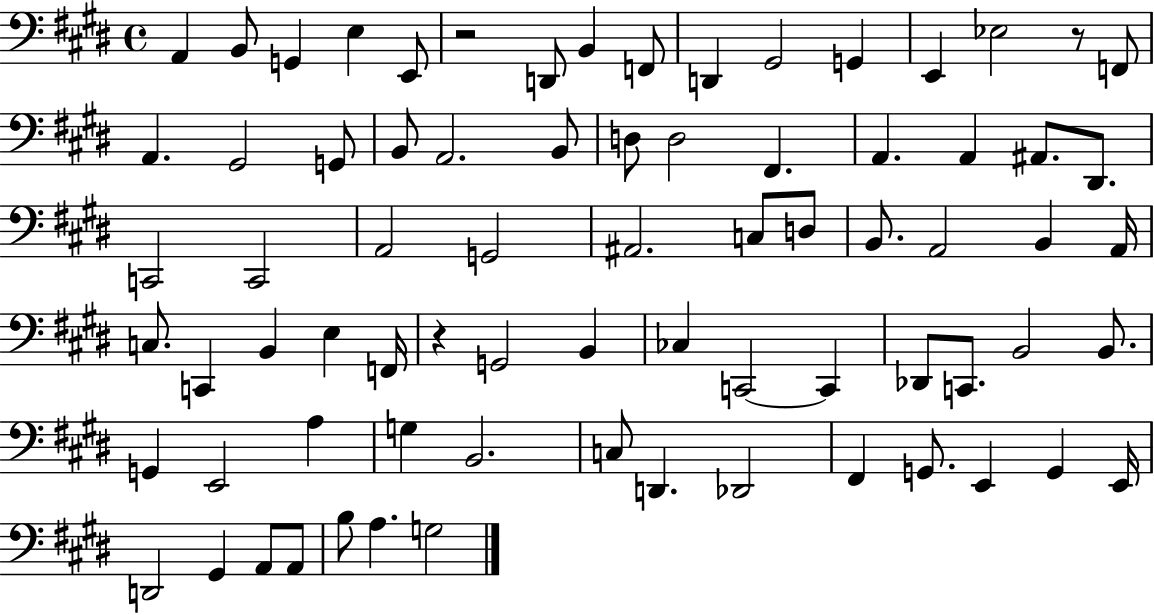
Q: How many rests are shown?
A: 3